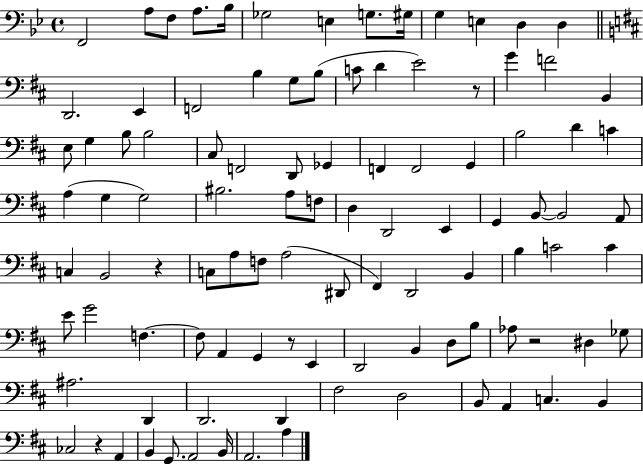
F2/h A3/e F3/e A3/e. Bb3/s Gb3/h E3/q G3/e. G#3/s G3/q E3/q D3/q D3/q D2/h. E2/q F2/h B3/q G3/e B3/e C4/e D4/q E4/h R/e G4/q F4/h B2/q E3/e G3/q B3/e B3/h C#3/e F2/h D2/e Gb2/q F2/q F2/h G2/q B3/h D4/q C4/q A3/q G3/q G3/h B#3/h. A3/e F3/e D3/q D2/h E2/q G2/q B2/e B2/h A2/e C3/q B2/h R/q C3/e A3/e F3/e A3/h D#2/e F#2/q D2/h B2/q B3/q C4/h C4/q E4/e G4/h F3/q. F3/e A2/q G2/q R/e E2/q D2/h B2/q D3/e B3/e Ab3/e R/h D#3/q Gb3/e A#3/h. D2/q D2/h. D2/q F#3/h D3/h B2/e A2/q C3/q. B2/q Cb3/h R/q A2/q B2/q G2/e. A2/h B2/s A2/h. A3/q